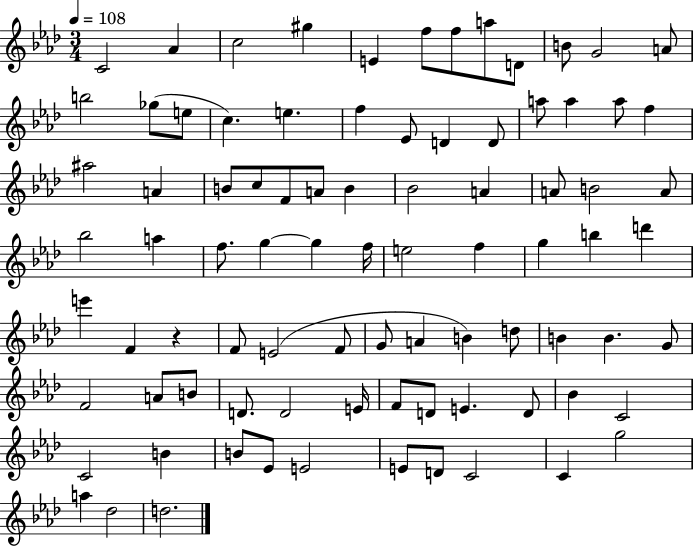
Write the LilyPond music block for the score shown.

{
  \clef treble
  \numericTimeSignature
  \time 3/4
  \key aes \major
  \tempo 4 = 108
  c'2 aes'4 | c''2 gis''4 | e'4 f''8 f''8 a''8 d'8 | b'8 g'2 a'8 | \break b''2 ges''8( e''8 | c''4.) e''4. | f''4 ees'8 d'4 d'8 | a''8 a''4 a''8 f''4 | \break ais''2 a'4 | b'8 c''8 f'8 a'8 b'4 | bes'2 a'4 | a'8 b'2 a'8 | \break bes''2 a''4 | f''8. g''4~ g''4 f''16 | e''2 f''4 | g''4 b''4 d'''4 | \break e'''4 f'4 r4 | f'8 e'2( f'8 | g'8 a'4 b'4) d''8 | b'4 b'4. g'8 | \break f'2 a'8 b'8 | d'8. d'2 e'16 | f'8 d'8 e'4. d'8 | bes'4 c'2 | \break c'2 b'4 | b'8 ees'8 e'2 | e'8 d'8 c'2 | c'4 g''2 | \break a''4 des''2 | d''2. | \bar "|."
}